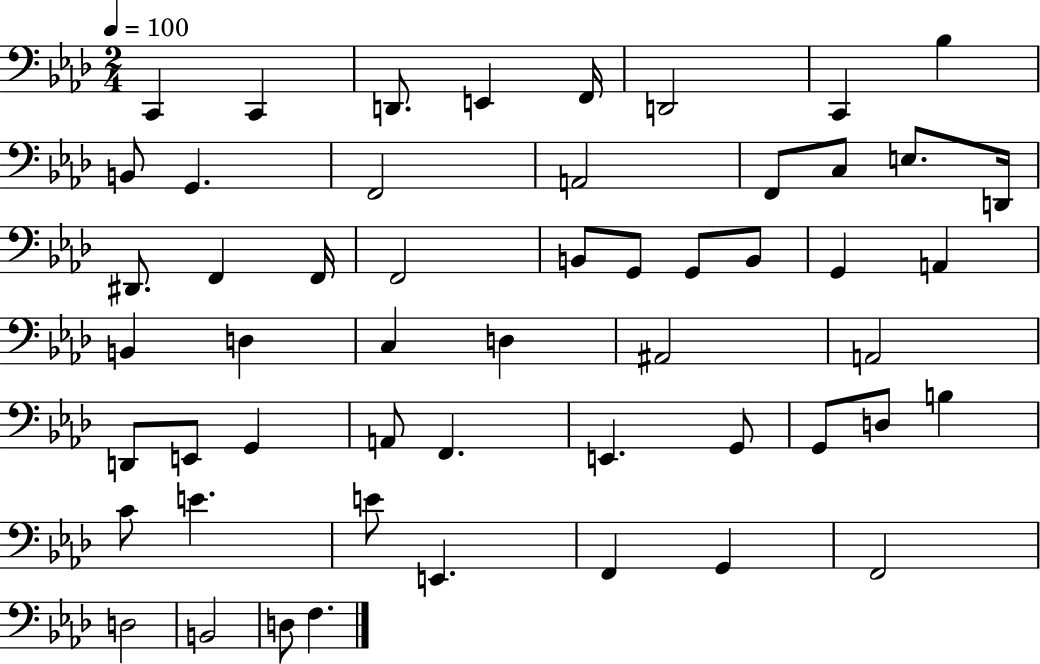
{
  \clef bass
  \numericTimeSignature
  \time 2/4
  \key aes \major
  \tempo 4 = 100
  c,4 c,4 | d,8. e,4 f,16 | d,2 | c,4 bes4 | \break b,8 g,4. | f,2 | a,2 | f,8 c8 e8. d,16 | \break dis,8. f,4 f,16 | f,2 | b,8 g,8 g,8 b,8 | g,4 a,4 | \break b,4 d4 | c4 d4 | ais,2 | a,2 | \break d,8 e,8 g,4 | a,8 f,4. | e,4. g,8 | g,8 d8 b4 | \break c'8 e'4. | e'8 e,4. | f,4 g,4 | f,2 | \break d2 | b,2 | d8 f4. | \bar "|."
}